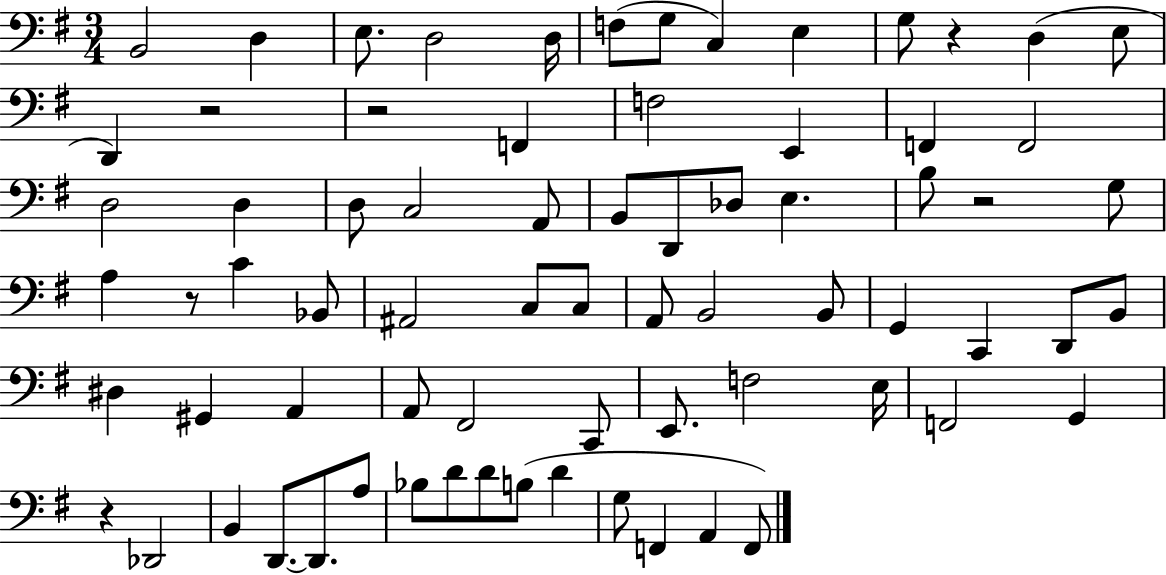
X:1
T:
M:3/4
L:1/8
K:G clef=bass
B,,4 D,2 | E,3/2 D,4 D,/2 | (=F, G, C,2) E,2 | G, z2 (D,2 E, |
D,,2) z4 | z4 =F,,2 | =F,4 E,,2 | =F,,2 =F,,4 |
D,4 D,2 | D, C,4 A,, | B,, D,, _D, E,3 | B, z4 G, |
A,2 z C2 _B,, | ^A,,4 C, C, | A,, B,,4 B,, | G,,2 C,,2 D,, B,, |
^D,2 ^G,,2 A,,2 | A,, F,,4 C,, | E,,3/2 =F,4 E,/2 | =F,,4 G,,2 |
z2 _D,,4 | B,,2 D,,3/2- D,,3/2 A, | _B, D D (=B, D2 | G, =F,,2 A,,2 =F,,) |]